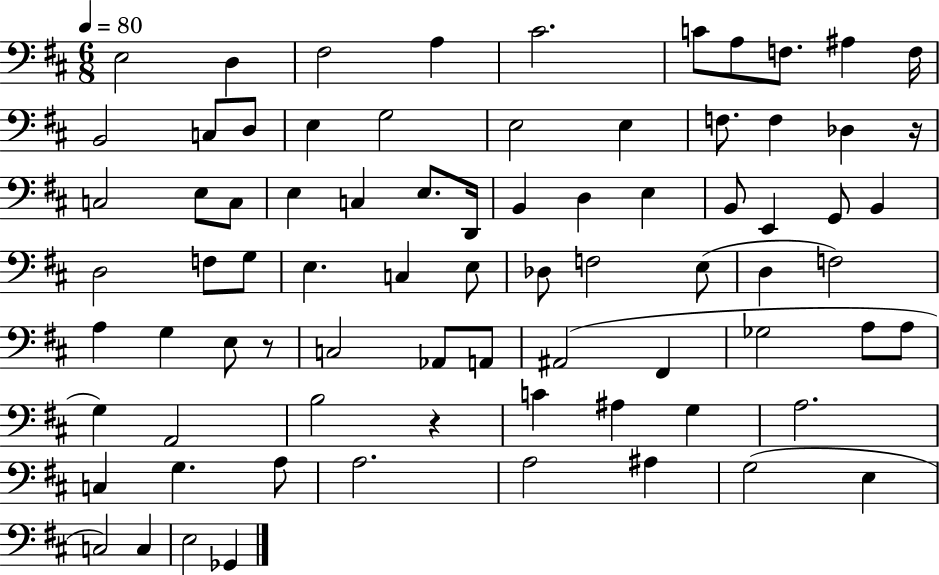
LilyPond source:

{
  \clef bass
  \numericTimeSignature
  \time 6/8
  \key d \major
  \tempo 4 = 80
  e2 d4 | fis2 a4 | cis'2. | c'8 a8 f8. ais4 f16 | \break b,2 c8 d8 | e4 g2 | e2 e4 | f8. f4 des4 r16 | \break c2 e8 c8 | e4 c4 e8. d,16 | b,4 d4 e4 | b,8 e,4 g,8 b,4 | \break d2 f8 g8 | e4. c4 e8 | des8 f2 e8( | d4 f2) | \break a4 g4 e8 r8 | c2 aes,8 a,8 | ais,2( fis,4 | ges2 a8 a8 | \break g4) a,2 | b2 r4 | c'4 ais4 g4 | a2. | \break c4 g4. a8 | a2. | a2 ais4 | g2( e4 | \break c2) c4 | e2 ges,4 | \bar "|."
}